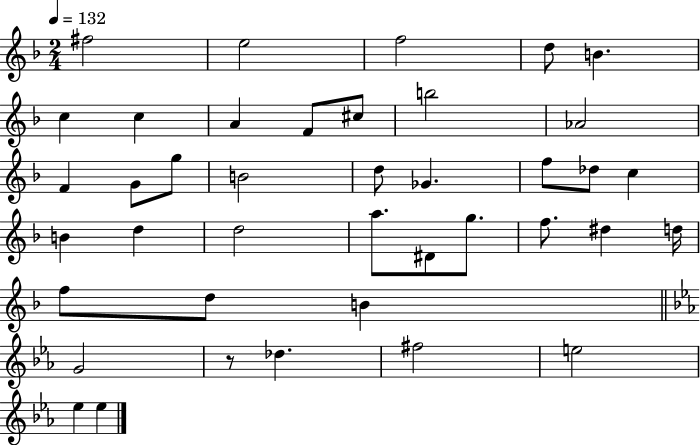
X:1
T:
M:2/4
L:1/8
Q:1/4=132
K:F
^f4 | e4 | f4 | d =B3 |
c2 c2 | A2 F ^c | =b4 | _A4 |
F2 G g | =B4 | d _G3 | f _d c2 |
=B2 d2 | d4 | a3/2 ^D g3/2 | f3/2 ^d2 =d/2 |
f d =B2 ||
K:Eb
G4 | z _d3 | ^f4 | =e4 |
e2 e2 |]